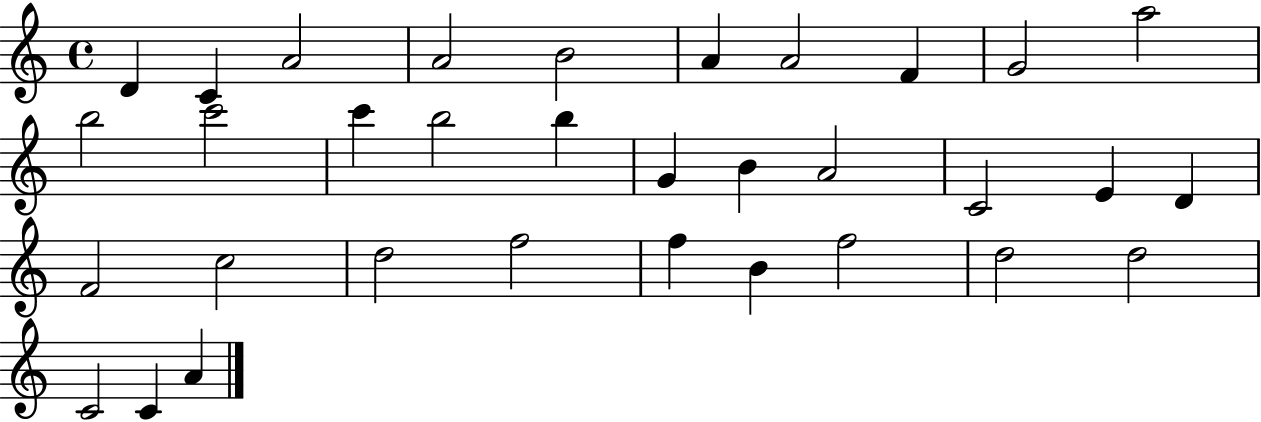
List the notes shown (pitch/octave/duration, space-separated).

D4/q C4/q A4/h A4/h B4/h A4/q A4/h F4/q G4/h A5/h B5/h C6/h C6/q B5/h B5/q G4/q B4/q A4/h C4/h E4/q D4/q F4/h C5/h D5/h F5/h F5/q B4/q F5/h D5/h D5/h C4/h C4/q A4/q